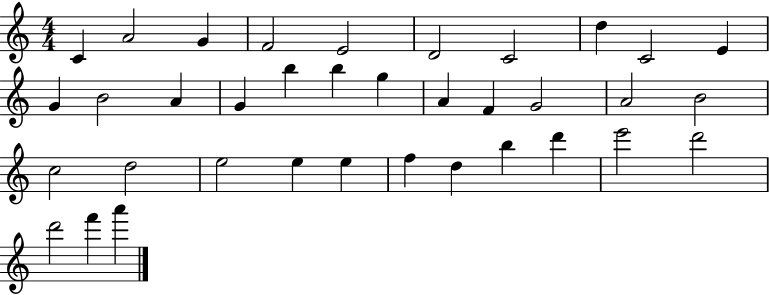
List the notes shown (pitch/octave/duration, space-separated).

C4/q A4/h G4/q F4/h E4/h D4/h C4/h D5/q C4/h E4/q G4/q B4/h A4/q G4/q B5/q B5/q G5/q A4/q F4/q G4/h A4/h B4/h C5/h D5/h E5/h E5/q E5/q F5/q D5/q B5/q D6/q E6/h D6/h D6/h F6/q A6/q